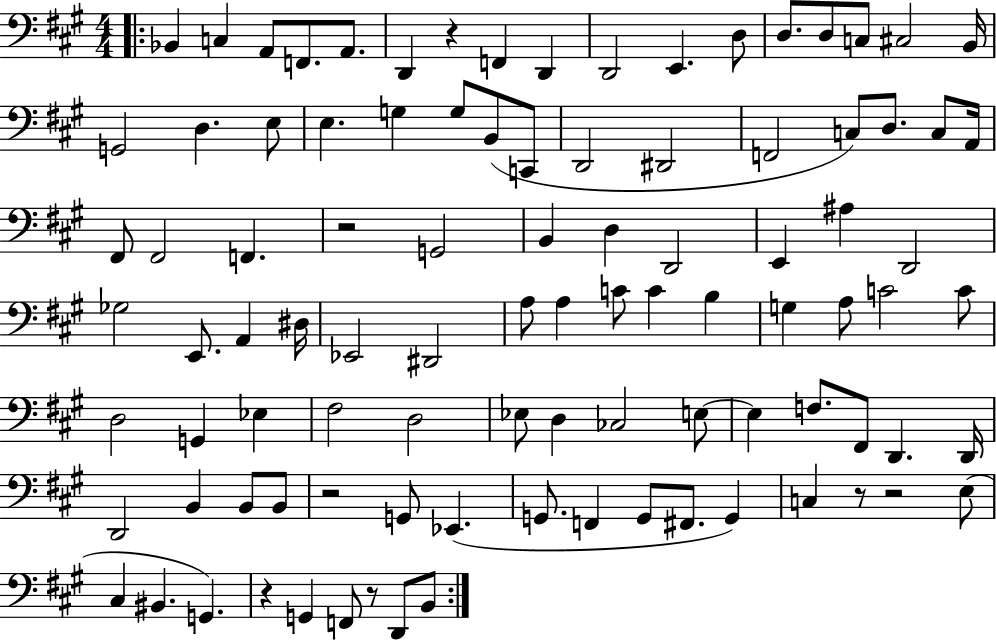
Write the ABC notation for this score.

X:1
T:
M:4/4
L:1/8
K:A clef=bass
|: _B,,2 =C,2 A,, =F,,3/2 A,,3/2 | D,,2 z2 =F,,2 D,,2 | D,,4 E,,3 D, | D,3/2 D, =C, ^C,4 B,,/2 |
=G,,4 D,3 E, | E,3 =G,2 =G, (B,, =C,, | D,,4 ^D,,4 | =F,,4 =C,) D,3/2 =C, A,,/2 |
F,, F,,4 =F,,3 | z4 =G,,4 | B,,2 D,2 D,,4 | E,,2 ^A,2 D,,4 |
_G,4 E,,3/2 A,,2 ^D,/2 | _E,,4 ^D,,4 | A, A,2 =C =C2 B,2 | =G,2 A, =C4 =C |
D,4 =G,,2 _E,2 | F,4 D,4 | _E, D,2 _C,4 =E,- | E,2 =F,3/2 ^F,, D,,3 D,,/2 |
D,,4 B,,2 B,, B,, | z4 =G,, (_E,,3 | =G,,3/2 =F,,2 =G,, ^F,,3/2 =G,,2) | =C,2 z z4 (E, |
C,2 ^B,,3 =G,,3) | z2 =G,,2 =F,, z D,, B,, :|